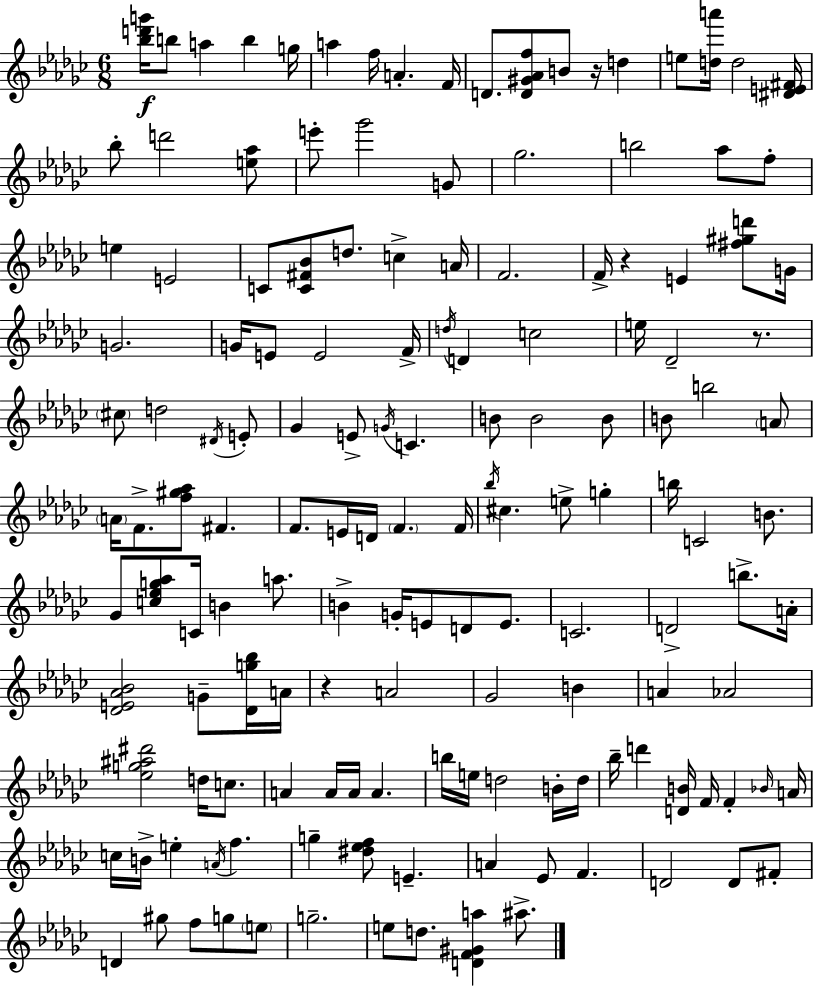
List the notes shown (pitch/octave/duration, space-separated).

[Bb5,D6,G6]/s B5/e A5/q B5/q G5/s A5/q F5/s A4/q. F4/s D4/e. [D4,G#4,Ab4,F5]/e B4/e R/s D5/q E5/e [D5,A6]/s D5/h [D#4,E4,F#4]/s Bb5/e D6/h [E5,Ab5]/e E6/e Gb6/h G4/e Gb5/h. B5/h Ab5/e F5/e E5/q E4/h C4/e [C4,F#4,Bb4]/e D5/e. C5/q A4/s F4/h. F4/s R/q E4/q [F#5,G#5,D6]/e G4/s G4/h. G4/s E4/e E4/h F4/s {D5/s} D4/q C5/h E5/s Db4/h R/e. C#5/e D5/h {D#4/s} E4/e Gb4/q E4/e {G4/s} C4/q. B4/e B4/h B4/e B4/e B5/h A4/e A4/s F4/e. [F5,G#5,Ab5]/e F#4/q. F4/e. E4/s D4/s F4/q. F4/s {Bb5/s} C#5/q. E5/e G5/q B5/s C4/h B4/e. Gb4/e [C5,Eb5,G5,Ab5]/e C4/s B4/q A5/e. B4/q G4/s E4/e D4/e E4/e. C4/h. D4/h B5/e. A4/s [Db4,E4,Ab4,Bb4]/h G4/e [Db4,G5,Bb5]/s A4/s R/q A4/h Gb4/h B4/q A4/q Ab4/h [Eb5,G5,A#5,D#6]/h D5/s C5/e. A4/q A4/s A4/s A4/q. B5/s E5/s D5/h B4/s D5/s Bb5/s D6/q [D4,B4]/s F4/s F4/q {Bb4/s} A4/s C5/s B4/s E5/q {A4/s} F5/q. G5/q [D#5,Eb5,F5]/e E4/q. A4/q Eb4/e F4/q. D4/h D4/e F#4/e D4/q G#5/e F5/e G5/e E5/e G5/h. E5/e D5/e. [D4,F4,G#4,A5]/q A#5/e.